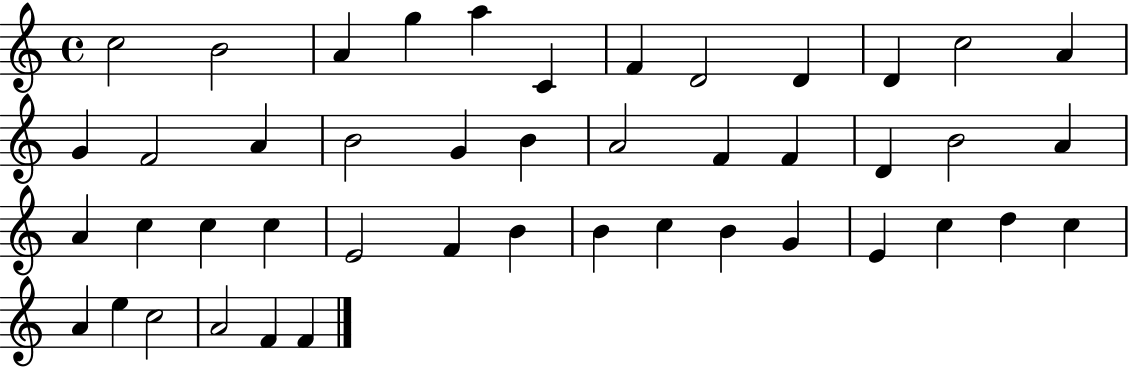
{
  \clef treble
  \time 4/4
  \defaultTimeSignature
  \key c \major
  c''2 b'2 | a'4 g''4 a''4 c'4 | f'4 d'2 d'4 | d'4 c''2 a'4 | \break g'4 f'2 a'4 | b'2 g'4 b'4 | a'2 f'4 f'4 | d'4 b'2 a'4 | \break a'4 c''4 c''4 c''4 | e'2 f'4 b'4 | b'4 c''4 b'4 g'4 | e'4 c''4 d''4 c''4 | \break a'4 e''4 c''2 | a'2 f'4 f'4 | \bar "|."
}